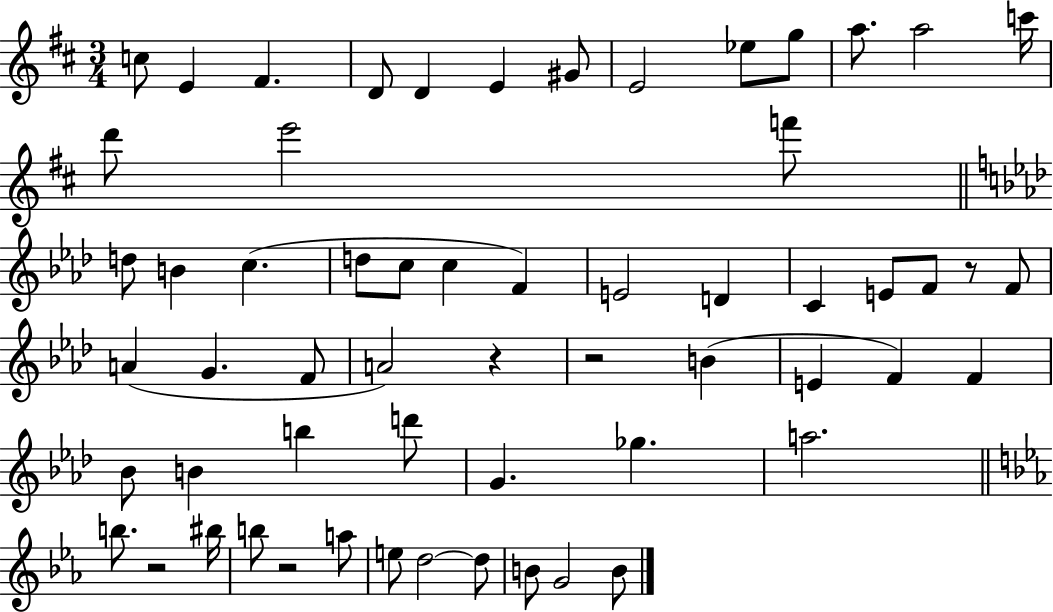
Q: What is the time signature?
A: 3/4